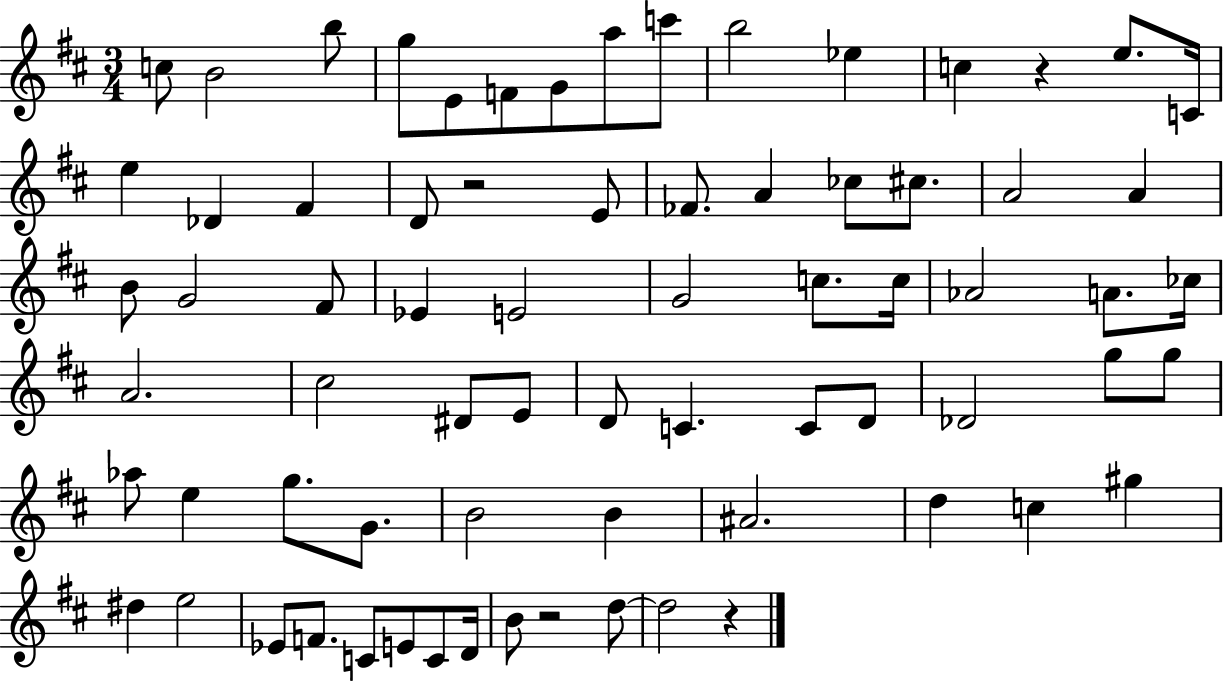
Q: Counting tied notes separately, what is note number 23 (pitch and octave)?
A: C#5